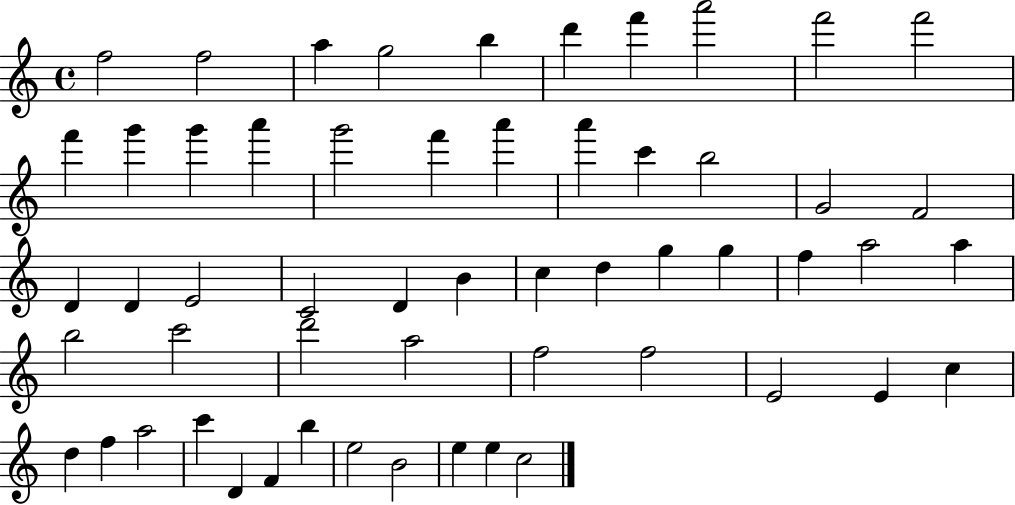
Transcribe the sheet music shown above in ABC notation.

X:1
T:
M:C
L:1/8
K:C
f4 f4 | a2 g4 b2 | d'2 f'2 a'4 | f'4 f'4 |
f'2 g'2 g'2 a'2 | g'4 f'2 a'2 | a'2 c'2 b4 | G4 F4 |
D2 D2 E4 | C4 D2 B2 | c2 d2 g2 g2 | f2 a4 a2 |
b4 c'4 | d'4 a4 | f4 f4 | E4 E2 c2 |
d2 f2 a4 | c'2 D2 F2 b2 | e4 B4 | e2 e2 c4 |]